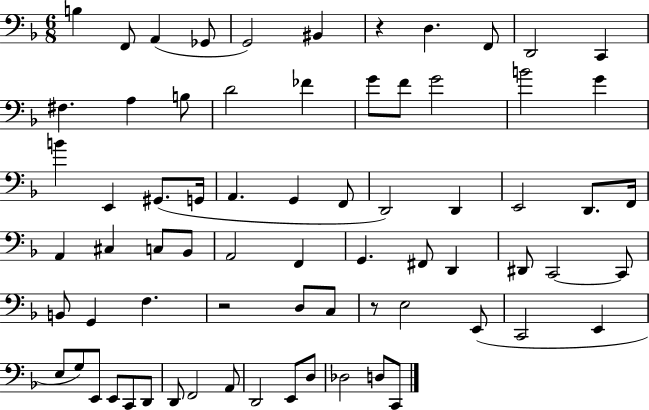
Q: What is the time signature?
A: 6/8